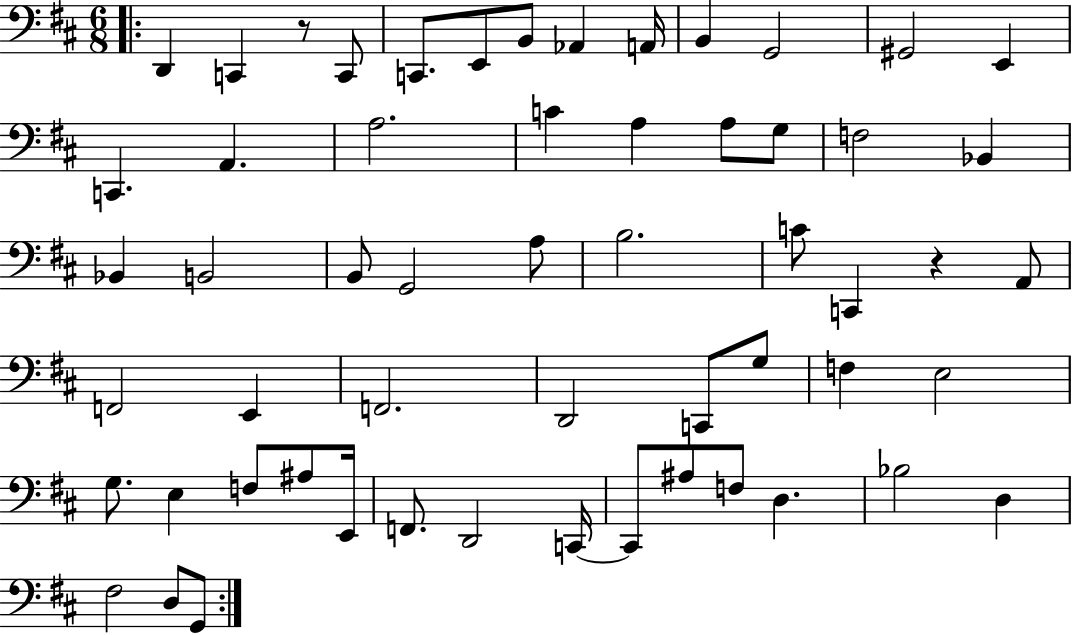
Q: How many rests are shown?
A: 2